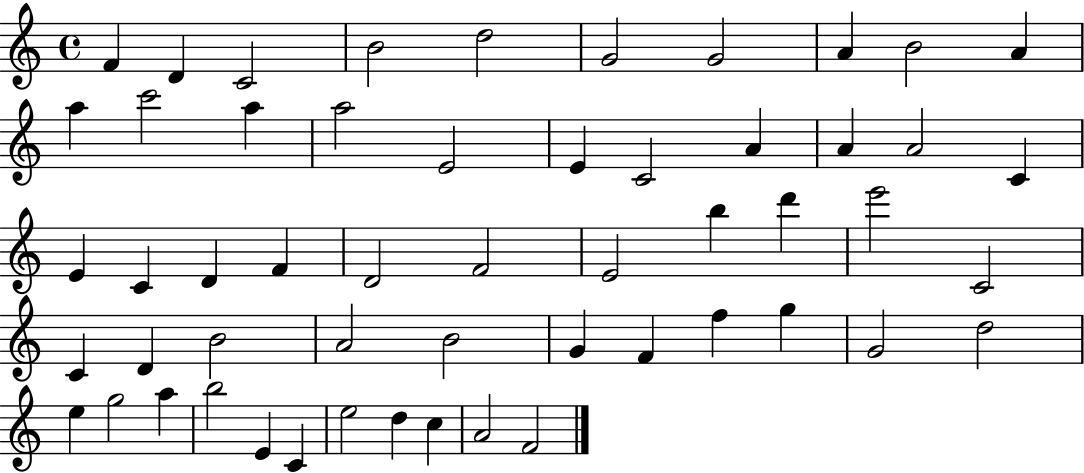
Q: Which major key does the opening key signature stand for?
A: C major